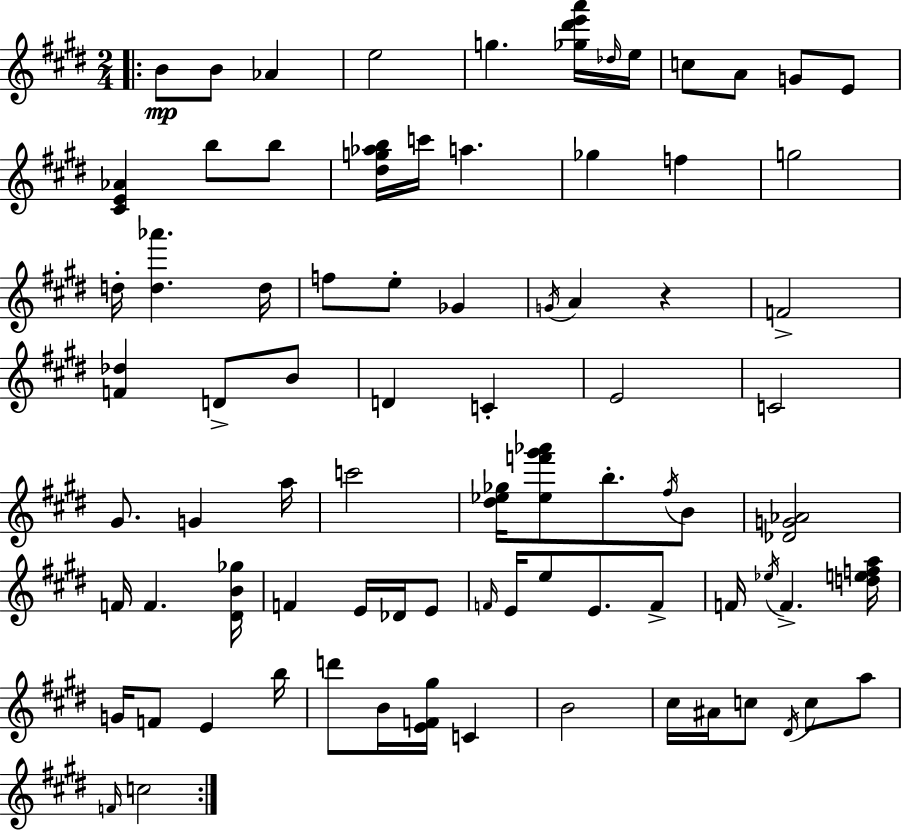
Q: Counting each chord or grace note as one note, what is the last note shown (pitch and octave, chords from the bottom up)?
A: C5